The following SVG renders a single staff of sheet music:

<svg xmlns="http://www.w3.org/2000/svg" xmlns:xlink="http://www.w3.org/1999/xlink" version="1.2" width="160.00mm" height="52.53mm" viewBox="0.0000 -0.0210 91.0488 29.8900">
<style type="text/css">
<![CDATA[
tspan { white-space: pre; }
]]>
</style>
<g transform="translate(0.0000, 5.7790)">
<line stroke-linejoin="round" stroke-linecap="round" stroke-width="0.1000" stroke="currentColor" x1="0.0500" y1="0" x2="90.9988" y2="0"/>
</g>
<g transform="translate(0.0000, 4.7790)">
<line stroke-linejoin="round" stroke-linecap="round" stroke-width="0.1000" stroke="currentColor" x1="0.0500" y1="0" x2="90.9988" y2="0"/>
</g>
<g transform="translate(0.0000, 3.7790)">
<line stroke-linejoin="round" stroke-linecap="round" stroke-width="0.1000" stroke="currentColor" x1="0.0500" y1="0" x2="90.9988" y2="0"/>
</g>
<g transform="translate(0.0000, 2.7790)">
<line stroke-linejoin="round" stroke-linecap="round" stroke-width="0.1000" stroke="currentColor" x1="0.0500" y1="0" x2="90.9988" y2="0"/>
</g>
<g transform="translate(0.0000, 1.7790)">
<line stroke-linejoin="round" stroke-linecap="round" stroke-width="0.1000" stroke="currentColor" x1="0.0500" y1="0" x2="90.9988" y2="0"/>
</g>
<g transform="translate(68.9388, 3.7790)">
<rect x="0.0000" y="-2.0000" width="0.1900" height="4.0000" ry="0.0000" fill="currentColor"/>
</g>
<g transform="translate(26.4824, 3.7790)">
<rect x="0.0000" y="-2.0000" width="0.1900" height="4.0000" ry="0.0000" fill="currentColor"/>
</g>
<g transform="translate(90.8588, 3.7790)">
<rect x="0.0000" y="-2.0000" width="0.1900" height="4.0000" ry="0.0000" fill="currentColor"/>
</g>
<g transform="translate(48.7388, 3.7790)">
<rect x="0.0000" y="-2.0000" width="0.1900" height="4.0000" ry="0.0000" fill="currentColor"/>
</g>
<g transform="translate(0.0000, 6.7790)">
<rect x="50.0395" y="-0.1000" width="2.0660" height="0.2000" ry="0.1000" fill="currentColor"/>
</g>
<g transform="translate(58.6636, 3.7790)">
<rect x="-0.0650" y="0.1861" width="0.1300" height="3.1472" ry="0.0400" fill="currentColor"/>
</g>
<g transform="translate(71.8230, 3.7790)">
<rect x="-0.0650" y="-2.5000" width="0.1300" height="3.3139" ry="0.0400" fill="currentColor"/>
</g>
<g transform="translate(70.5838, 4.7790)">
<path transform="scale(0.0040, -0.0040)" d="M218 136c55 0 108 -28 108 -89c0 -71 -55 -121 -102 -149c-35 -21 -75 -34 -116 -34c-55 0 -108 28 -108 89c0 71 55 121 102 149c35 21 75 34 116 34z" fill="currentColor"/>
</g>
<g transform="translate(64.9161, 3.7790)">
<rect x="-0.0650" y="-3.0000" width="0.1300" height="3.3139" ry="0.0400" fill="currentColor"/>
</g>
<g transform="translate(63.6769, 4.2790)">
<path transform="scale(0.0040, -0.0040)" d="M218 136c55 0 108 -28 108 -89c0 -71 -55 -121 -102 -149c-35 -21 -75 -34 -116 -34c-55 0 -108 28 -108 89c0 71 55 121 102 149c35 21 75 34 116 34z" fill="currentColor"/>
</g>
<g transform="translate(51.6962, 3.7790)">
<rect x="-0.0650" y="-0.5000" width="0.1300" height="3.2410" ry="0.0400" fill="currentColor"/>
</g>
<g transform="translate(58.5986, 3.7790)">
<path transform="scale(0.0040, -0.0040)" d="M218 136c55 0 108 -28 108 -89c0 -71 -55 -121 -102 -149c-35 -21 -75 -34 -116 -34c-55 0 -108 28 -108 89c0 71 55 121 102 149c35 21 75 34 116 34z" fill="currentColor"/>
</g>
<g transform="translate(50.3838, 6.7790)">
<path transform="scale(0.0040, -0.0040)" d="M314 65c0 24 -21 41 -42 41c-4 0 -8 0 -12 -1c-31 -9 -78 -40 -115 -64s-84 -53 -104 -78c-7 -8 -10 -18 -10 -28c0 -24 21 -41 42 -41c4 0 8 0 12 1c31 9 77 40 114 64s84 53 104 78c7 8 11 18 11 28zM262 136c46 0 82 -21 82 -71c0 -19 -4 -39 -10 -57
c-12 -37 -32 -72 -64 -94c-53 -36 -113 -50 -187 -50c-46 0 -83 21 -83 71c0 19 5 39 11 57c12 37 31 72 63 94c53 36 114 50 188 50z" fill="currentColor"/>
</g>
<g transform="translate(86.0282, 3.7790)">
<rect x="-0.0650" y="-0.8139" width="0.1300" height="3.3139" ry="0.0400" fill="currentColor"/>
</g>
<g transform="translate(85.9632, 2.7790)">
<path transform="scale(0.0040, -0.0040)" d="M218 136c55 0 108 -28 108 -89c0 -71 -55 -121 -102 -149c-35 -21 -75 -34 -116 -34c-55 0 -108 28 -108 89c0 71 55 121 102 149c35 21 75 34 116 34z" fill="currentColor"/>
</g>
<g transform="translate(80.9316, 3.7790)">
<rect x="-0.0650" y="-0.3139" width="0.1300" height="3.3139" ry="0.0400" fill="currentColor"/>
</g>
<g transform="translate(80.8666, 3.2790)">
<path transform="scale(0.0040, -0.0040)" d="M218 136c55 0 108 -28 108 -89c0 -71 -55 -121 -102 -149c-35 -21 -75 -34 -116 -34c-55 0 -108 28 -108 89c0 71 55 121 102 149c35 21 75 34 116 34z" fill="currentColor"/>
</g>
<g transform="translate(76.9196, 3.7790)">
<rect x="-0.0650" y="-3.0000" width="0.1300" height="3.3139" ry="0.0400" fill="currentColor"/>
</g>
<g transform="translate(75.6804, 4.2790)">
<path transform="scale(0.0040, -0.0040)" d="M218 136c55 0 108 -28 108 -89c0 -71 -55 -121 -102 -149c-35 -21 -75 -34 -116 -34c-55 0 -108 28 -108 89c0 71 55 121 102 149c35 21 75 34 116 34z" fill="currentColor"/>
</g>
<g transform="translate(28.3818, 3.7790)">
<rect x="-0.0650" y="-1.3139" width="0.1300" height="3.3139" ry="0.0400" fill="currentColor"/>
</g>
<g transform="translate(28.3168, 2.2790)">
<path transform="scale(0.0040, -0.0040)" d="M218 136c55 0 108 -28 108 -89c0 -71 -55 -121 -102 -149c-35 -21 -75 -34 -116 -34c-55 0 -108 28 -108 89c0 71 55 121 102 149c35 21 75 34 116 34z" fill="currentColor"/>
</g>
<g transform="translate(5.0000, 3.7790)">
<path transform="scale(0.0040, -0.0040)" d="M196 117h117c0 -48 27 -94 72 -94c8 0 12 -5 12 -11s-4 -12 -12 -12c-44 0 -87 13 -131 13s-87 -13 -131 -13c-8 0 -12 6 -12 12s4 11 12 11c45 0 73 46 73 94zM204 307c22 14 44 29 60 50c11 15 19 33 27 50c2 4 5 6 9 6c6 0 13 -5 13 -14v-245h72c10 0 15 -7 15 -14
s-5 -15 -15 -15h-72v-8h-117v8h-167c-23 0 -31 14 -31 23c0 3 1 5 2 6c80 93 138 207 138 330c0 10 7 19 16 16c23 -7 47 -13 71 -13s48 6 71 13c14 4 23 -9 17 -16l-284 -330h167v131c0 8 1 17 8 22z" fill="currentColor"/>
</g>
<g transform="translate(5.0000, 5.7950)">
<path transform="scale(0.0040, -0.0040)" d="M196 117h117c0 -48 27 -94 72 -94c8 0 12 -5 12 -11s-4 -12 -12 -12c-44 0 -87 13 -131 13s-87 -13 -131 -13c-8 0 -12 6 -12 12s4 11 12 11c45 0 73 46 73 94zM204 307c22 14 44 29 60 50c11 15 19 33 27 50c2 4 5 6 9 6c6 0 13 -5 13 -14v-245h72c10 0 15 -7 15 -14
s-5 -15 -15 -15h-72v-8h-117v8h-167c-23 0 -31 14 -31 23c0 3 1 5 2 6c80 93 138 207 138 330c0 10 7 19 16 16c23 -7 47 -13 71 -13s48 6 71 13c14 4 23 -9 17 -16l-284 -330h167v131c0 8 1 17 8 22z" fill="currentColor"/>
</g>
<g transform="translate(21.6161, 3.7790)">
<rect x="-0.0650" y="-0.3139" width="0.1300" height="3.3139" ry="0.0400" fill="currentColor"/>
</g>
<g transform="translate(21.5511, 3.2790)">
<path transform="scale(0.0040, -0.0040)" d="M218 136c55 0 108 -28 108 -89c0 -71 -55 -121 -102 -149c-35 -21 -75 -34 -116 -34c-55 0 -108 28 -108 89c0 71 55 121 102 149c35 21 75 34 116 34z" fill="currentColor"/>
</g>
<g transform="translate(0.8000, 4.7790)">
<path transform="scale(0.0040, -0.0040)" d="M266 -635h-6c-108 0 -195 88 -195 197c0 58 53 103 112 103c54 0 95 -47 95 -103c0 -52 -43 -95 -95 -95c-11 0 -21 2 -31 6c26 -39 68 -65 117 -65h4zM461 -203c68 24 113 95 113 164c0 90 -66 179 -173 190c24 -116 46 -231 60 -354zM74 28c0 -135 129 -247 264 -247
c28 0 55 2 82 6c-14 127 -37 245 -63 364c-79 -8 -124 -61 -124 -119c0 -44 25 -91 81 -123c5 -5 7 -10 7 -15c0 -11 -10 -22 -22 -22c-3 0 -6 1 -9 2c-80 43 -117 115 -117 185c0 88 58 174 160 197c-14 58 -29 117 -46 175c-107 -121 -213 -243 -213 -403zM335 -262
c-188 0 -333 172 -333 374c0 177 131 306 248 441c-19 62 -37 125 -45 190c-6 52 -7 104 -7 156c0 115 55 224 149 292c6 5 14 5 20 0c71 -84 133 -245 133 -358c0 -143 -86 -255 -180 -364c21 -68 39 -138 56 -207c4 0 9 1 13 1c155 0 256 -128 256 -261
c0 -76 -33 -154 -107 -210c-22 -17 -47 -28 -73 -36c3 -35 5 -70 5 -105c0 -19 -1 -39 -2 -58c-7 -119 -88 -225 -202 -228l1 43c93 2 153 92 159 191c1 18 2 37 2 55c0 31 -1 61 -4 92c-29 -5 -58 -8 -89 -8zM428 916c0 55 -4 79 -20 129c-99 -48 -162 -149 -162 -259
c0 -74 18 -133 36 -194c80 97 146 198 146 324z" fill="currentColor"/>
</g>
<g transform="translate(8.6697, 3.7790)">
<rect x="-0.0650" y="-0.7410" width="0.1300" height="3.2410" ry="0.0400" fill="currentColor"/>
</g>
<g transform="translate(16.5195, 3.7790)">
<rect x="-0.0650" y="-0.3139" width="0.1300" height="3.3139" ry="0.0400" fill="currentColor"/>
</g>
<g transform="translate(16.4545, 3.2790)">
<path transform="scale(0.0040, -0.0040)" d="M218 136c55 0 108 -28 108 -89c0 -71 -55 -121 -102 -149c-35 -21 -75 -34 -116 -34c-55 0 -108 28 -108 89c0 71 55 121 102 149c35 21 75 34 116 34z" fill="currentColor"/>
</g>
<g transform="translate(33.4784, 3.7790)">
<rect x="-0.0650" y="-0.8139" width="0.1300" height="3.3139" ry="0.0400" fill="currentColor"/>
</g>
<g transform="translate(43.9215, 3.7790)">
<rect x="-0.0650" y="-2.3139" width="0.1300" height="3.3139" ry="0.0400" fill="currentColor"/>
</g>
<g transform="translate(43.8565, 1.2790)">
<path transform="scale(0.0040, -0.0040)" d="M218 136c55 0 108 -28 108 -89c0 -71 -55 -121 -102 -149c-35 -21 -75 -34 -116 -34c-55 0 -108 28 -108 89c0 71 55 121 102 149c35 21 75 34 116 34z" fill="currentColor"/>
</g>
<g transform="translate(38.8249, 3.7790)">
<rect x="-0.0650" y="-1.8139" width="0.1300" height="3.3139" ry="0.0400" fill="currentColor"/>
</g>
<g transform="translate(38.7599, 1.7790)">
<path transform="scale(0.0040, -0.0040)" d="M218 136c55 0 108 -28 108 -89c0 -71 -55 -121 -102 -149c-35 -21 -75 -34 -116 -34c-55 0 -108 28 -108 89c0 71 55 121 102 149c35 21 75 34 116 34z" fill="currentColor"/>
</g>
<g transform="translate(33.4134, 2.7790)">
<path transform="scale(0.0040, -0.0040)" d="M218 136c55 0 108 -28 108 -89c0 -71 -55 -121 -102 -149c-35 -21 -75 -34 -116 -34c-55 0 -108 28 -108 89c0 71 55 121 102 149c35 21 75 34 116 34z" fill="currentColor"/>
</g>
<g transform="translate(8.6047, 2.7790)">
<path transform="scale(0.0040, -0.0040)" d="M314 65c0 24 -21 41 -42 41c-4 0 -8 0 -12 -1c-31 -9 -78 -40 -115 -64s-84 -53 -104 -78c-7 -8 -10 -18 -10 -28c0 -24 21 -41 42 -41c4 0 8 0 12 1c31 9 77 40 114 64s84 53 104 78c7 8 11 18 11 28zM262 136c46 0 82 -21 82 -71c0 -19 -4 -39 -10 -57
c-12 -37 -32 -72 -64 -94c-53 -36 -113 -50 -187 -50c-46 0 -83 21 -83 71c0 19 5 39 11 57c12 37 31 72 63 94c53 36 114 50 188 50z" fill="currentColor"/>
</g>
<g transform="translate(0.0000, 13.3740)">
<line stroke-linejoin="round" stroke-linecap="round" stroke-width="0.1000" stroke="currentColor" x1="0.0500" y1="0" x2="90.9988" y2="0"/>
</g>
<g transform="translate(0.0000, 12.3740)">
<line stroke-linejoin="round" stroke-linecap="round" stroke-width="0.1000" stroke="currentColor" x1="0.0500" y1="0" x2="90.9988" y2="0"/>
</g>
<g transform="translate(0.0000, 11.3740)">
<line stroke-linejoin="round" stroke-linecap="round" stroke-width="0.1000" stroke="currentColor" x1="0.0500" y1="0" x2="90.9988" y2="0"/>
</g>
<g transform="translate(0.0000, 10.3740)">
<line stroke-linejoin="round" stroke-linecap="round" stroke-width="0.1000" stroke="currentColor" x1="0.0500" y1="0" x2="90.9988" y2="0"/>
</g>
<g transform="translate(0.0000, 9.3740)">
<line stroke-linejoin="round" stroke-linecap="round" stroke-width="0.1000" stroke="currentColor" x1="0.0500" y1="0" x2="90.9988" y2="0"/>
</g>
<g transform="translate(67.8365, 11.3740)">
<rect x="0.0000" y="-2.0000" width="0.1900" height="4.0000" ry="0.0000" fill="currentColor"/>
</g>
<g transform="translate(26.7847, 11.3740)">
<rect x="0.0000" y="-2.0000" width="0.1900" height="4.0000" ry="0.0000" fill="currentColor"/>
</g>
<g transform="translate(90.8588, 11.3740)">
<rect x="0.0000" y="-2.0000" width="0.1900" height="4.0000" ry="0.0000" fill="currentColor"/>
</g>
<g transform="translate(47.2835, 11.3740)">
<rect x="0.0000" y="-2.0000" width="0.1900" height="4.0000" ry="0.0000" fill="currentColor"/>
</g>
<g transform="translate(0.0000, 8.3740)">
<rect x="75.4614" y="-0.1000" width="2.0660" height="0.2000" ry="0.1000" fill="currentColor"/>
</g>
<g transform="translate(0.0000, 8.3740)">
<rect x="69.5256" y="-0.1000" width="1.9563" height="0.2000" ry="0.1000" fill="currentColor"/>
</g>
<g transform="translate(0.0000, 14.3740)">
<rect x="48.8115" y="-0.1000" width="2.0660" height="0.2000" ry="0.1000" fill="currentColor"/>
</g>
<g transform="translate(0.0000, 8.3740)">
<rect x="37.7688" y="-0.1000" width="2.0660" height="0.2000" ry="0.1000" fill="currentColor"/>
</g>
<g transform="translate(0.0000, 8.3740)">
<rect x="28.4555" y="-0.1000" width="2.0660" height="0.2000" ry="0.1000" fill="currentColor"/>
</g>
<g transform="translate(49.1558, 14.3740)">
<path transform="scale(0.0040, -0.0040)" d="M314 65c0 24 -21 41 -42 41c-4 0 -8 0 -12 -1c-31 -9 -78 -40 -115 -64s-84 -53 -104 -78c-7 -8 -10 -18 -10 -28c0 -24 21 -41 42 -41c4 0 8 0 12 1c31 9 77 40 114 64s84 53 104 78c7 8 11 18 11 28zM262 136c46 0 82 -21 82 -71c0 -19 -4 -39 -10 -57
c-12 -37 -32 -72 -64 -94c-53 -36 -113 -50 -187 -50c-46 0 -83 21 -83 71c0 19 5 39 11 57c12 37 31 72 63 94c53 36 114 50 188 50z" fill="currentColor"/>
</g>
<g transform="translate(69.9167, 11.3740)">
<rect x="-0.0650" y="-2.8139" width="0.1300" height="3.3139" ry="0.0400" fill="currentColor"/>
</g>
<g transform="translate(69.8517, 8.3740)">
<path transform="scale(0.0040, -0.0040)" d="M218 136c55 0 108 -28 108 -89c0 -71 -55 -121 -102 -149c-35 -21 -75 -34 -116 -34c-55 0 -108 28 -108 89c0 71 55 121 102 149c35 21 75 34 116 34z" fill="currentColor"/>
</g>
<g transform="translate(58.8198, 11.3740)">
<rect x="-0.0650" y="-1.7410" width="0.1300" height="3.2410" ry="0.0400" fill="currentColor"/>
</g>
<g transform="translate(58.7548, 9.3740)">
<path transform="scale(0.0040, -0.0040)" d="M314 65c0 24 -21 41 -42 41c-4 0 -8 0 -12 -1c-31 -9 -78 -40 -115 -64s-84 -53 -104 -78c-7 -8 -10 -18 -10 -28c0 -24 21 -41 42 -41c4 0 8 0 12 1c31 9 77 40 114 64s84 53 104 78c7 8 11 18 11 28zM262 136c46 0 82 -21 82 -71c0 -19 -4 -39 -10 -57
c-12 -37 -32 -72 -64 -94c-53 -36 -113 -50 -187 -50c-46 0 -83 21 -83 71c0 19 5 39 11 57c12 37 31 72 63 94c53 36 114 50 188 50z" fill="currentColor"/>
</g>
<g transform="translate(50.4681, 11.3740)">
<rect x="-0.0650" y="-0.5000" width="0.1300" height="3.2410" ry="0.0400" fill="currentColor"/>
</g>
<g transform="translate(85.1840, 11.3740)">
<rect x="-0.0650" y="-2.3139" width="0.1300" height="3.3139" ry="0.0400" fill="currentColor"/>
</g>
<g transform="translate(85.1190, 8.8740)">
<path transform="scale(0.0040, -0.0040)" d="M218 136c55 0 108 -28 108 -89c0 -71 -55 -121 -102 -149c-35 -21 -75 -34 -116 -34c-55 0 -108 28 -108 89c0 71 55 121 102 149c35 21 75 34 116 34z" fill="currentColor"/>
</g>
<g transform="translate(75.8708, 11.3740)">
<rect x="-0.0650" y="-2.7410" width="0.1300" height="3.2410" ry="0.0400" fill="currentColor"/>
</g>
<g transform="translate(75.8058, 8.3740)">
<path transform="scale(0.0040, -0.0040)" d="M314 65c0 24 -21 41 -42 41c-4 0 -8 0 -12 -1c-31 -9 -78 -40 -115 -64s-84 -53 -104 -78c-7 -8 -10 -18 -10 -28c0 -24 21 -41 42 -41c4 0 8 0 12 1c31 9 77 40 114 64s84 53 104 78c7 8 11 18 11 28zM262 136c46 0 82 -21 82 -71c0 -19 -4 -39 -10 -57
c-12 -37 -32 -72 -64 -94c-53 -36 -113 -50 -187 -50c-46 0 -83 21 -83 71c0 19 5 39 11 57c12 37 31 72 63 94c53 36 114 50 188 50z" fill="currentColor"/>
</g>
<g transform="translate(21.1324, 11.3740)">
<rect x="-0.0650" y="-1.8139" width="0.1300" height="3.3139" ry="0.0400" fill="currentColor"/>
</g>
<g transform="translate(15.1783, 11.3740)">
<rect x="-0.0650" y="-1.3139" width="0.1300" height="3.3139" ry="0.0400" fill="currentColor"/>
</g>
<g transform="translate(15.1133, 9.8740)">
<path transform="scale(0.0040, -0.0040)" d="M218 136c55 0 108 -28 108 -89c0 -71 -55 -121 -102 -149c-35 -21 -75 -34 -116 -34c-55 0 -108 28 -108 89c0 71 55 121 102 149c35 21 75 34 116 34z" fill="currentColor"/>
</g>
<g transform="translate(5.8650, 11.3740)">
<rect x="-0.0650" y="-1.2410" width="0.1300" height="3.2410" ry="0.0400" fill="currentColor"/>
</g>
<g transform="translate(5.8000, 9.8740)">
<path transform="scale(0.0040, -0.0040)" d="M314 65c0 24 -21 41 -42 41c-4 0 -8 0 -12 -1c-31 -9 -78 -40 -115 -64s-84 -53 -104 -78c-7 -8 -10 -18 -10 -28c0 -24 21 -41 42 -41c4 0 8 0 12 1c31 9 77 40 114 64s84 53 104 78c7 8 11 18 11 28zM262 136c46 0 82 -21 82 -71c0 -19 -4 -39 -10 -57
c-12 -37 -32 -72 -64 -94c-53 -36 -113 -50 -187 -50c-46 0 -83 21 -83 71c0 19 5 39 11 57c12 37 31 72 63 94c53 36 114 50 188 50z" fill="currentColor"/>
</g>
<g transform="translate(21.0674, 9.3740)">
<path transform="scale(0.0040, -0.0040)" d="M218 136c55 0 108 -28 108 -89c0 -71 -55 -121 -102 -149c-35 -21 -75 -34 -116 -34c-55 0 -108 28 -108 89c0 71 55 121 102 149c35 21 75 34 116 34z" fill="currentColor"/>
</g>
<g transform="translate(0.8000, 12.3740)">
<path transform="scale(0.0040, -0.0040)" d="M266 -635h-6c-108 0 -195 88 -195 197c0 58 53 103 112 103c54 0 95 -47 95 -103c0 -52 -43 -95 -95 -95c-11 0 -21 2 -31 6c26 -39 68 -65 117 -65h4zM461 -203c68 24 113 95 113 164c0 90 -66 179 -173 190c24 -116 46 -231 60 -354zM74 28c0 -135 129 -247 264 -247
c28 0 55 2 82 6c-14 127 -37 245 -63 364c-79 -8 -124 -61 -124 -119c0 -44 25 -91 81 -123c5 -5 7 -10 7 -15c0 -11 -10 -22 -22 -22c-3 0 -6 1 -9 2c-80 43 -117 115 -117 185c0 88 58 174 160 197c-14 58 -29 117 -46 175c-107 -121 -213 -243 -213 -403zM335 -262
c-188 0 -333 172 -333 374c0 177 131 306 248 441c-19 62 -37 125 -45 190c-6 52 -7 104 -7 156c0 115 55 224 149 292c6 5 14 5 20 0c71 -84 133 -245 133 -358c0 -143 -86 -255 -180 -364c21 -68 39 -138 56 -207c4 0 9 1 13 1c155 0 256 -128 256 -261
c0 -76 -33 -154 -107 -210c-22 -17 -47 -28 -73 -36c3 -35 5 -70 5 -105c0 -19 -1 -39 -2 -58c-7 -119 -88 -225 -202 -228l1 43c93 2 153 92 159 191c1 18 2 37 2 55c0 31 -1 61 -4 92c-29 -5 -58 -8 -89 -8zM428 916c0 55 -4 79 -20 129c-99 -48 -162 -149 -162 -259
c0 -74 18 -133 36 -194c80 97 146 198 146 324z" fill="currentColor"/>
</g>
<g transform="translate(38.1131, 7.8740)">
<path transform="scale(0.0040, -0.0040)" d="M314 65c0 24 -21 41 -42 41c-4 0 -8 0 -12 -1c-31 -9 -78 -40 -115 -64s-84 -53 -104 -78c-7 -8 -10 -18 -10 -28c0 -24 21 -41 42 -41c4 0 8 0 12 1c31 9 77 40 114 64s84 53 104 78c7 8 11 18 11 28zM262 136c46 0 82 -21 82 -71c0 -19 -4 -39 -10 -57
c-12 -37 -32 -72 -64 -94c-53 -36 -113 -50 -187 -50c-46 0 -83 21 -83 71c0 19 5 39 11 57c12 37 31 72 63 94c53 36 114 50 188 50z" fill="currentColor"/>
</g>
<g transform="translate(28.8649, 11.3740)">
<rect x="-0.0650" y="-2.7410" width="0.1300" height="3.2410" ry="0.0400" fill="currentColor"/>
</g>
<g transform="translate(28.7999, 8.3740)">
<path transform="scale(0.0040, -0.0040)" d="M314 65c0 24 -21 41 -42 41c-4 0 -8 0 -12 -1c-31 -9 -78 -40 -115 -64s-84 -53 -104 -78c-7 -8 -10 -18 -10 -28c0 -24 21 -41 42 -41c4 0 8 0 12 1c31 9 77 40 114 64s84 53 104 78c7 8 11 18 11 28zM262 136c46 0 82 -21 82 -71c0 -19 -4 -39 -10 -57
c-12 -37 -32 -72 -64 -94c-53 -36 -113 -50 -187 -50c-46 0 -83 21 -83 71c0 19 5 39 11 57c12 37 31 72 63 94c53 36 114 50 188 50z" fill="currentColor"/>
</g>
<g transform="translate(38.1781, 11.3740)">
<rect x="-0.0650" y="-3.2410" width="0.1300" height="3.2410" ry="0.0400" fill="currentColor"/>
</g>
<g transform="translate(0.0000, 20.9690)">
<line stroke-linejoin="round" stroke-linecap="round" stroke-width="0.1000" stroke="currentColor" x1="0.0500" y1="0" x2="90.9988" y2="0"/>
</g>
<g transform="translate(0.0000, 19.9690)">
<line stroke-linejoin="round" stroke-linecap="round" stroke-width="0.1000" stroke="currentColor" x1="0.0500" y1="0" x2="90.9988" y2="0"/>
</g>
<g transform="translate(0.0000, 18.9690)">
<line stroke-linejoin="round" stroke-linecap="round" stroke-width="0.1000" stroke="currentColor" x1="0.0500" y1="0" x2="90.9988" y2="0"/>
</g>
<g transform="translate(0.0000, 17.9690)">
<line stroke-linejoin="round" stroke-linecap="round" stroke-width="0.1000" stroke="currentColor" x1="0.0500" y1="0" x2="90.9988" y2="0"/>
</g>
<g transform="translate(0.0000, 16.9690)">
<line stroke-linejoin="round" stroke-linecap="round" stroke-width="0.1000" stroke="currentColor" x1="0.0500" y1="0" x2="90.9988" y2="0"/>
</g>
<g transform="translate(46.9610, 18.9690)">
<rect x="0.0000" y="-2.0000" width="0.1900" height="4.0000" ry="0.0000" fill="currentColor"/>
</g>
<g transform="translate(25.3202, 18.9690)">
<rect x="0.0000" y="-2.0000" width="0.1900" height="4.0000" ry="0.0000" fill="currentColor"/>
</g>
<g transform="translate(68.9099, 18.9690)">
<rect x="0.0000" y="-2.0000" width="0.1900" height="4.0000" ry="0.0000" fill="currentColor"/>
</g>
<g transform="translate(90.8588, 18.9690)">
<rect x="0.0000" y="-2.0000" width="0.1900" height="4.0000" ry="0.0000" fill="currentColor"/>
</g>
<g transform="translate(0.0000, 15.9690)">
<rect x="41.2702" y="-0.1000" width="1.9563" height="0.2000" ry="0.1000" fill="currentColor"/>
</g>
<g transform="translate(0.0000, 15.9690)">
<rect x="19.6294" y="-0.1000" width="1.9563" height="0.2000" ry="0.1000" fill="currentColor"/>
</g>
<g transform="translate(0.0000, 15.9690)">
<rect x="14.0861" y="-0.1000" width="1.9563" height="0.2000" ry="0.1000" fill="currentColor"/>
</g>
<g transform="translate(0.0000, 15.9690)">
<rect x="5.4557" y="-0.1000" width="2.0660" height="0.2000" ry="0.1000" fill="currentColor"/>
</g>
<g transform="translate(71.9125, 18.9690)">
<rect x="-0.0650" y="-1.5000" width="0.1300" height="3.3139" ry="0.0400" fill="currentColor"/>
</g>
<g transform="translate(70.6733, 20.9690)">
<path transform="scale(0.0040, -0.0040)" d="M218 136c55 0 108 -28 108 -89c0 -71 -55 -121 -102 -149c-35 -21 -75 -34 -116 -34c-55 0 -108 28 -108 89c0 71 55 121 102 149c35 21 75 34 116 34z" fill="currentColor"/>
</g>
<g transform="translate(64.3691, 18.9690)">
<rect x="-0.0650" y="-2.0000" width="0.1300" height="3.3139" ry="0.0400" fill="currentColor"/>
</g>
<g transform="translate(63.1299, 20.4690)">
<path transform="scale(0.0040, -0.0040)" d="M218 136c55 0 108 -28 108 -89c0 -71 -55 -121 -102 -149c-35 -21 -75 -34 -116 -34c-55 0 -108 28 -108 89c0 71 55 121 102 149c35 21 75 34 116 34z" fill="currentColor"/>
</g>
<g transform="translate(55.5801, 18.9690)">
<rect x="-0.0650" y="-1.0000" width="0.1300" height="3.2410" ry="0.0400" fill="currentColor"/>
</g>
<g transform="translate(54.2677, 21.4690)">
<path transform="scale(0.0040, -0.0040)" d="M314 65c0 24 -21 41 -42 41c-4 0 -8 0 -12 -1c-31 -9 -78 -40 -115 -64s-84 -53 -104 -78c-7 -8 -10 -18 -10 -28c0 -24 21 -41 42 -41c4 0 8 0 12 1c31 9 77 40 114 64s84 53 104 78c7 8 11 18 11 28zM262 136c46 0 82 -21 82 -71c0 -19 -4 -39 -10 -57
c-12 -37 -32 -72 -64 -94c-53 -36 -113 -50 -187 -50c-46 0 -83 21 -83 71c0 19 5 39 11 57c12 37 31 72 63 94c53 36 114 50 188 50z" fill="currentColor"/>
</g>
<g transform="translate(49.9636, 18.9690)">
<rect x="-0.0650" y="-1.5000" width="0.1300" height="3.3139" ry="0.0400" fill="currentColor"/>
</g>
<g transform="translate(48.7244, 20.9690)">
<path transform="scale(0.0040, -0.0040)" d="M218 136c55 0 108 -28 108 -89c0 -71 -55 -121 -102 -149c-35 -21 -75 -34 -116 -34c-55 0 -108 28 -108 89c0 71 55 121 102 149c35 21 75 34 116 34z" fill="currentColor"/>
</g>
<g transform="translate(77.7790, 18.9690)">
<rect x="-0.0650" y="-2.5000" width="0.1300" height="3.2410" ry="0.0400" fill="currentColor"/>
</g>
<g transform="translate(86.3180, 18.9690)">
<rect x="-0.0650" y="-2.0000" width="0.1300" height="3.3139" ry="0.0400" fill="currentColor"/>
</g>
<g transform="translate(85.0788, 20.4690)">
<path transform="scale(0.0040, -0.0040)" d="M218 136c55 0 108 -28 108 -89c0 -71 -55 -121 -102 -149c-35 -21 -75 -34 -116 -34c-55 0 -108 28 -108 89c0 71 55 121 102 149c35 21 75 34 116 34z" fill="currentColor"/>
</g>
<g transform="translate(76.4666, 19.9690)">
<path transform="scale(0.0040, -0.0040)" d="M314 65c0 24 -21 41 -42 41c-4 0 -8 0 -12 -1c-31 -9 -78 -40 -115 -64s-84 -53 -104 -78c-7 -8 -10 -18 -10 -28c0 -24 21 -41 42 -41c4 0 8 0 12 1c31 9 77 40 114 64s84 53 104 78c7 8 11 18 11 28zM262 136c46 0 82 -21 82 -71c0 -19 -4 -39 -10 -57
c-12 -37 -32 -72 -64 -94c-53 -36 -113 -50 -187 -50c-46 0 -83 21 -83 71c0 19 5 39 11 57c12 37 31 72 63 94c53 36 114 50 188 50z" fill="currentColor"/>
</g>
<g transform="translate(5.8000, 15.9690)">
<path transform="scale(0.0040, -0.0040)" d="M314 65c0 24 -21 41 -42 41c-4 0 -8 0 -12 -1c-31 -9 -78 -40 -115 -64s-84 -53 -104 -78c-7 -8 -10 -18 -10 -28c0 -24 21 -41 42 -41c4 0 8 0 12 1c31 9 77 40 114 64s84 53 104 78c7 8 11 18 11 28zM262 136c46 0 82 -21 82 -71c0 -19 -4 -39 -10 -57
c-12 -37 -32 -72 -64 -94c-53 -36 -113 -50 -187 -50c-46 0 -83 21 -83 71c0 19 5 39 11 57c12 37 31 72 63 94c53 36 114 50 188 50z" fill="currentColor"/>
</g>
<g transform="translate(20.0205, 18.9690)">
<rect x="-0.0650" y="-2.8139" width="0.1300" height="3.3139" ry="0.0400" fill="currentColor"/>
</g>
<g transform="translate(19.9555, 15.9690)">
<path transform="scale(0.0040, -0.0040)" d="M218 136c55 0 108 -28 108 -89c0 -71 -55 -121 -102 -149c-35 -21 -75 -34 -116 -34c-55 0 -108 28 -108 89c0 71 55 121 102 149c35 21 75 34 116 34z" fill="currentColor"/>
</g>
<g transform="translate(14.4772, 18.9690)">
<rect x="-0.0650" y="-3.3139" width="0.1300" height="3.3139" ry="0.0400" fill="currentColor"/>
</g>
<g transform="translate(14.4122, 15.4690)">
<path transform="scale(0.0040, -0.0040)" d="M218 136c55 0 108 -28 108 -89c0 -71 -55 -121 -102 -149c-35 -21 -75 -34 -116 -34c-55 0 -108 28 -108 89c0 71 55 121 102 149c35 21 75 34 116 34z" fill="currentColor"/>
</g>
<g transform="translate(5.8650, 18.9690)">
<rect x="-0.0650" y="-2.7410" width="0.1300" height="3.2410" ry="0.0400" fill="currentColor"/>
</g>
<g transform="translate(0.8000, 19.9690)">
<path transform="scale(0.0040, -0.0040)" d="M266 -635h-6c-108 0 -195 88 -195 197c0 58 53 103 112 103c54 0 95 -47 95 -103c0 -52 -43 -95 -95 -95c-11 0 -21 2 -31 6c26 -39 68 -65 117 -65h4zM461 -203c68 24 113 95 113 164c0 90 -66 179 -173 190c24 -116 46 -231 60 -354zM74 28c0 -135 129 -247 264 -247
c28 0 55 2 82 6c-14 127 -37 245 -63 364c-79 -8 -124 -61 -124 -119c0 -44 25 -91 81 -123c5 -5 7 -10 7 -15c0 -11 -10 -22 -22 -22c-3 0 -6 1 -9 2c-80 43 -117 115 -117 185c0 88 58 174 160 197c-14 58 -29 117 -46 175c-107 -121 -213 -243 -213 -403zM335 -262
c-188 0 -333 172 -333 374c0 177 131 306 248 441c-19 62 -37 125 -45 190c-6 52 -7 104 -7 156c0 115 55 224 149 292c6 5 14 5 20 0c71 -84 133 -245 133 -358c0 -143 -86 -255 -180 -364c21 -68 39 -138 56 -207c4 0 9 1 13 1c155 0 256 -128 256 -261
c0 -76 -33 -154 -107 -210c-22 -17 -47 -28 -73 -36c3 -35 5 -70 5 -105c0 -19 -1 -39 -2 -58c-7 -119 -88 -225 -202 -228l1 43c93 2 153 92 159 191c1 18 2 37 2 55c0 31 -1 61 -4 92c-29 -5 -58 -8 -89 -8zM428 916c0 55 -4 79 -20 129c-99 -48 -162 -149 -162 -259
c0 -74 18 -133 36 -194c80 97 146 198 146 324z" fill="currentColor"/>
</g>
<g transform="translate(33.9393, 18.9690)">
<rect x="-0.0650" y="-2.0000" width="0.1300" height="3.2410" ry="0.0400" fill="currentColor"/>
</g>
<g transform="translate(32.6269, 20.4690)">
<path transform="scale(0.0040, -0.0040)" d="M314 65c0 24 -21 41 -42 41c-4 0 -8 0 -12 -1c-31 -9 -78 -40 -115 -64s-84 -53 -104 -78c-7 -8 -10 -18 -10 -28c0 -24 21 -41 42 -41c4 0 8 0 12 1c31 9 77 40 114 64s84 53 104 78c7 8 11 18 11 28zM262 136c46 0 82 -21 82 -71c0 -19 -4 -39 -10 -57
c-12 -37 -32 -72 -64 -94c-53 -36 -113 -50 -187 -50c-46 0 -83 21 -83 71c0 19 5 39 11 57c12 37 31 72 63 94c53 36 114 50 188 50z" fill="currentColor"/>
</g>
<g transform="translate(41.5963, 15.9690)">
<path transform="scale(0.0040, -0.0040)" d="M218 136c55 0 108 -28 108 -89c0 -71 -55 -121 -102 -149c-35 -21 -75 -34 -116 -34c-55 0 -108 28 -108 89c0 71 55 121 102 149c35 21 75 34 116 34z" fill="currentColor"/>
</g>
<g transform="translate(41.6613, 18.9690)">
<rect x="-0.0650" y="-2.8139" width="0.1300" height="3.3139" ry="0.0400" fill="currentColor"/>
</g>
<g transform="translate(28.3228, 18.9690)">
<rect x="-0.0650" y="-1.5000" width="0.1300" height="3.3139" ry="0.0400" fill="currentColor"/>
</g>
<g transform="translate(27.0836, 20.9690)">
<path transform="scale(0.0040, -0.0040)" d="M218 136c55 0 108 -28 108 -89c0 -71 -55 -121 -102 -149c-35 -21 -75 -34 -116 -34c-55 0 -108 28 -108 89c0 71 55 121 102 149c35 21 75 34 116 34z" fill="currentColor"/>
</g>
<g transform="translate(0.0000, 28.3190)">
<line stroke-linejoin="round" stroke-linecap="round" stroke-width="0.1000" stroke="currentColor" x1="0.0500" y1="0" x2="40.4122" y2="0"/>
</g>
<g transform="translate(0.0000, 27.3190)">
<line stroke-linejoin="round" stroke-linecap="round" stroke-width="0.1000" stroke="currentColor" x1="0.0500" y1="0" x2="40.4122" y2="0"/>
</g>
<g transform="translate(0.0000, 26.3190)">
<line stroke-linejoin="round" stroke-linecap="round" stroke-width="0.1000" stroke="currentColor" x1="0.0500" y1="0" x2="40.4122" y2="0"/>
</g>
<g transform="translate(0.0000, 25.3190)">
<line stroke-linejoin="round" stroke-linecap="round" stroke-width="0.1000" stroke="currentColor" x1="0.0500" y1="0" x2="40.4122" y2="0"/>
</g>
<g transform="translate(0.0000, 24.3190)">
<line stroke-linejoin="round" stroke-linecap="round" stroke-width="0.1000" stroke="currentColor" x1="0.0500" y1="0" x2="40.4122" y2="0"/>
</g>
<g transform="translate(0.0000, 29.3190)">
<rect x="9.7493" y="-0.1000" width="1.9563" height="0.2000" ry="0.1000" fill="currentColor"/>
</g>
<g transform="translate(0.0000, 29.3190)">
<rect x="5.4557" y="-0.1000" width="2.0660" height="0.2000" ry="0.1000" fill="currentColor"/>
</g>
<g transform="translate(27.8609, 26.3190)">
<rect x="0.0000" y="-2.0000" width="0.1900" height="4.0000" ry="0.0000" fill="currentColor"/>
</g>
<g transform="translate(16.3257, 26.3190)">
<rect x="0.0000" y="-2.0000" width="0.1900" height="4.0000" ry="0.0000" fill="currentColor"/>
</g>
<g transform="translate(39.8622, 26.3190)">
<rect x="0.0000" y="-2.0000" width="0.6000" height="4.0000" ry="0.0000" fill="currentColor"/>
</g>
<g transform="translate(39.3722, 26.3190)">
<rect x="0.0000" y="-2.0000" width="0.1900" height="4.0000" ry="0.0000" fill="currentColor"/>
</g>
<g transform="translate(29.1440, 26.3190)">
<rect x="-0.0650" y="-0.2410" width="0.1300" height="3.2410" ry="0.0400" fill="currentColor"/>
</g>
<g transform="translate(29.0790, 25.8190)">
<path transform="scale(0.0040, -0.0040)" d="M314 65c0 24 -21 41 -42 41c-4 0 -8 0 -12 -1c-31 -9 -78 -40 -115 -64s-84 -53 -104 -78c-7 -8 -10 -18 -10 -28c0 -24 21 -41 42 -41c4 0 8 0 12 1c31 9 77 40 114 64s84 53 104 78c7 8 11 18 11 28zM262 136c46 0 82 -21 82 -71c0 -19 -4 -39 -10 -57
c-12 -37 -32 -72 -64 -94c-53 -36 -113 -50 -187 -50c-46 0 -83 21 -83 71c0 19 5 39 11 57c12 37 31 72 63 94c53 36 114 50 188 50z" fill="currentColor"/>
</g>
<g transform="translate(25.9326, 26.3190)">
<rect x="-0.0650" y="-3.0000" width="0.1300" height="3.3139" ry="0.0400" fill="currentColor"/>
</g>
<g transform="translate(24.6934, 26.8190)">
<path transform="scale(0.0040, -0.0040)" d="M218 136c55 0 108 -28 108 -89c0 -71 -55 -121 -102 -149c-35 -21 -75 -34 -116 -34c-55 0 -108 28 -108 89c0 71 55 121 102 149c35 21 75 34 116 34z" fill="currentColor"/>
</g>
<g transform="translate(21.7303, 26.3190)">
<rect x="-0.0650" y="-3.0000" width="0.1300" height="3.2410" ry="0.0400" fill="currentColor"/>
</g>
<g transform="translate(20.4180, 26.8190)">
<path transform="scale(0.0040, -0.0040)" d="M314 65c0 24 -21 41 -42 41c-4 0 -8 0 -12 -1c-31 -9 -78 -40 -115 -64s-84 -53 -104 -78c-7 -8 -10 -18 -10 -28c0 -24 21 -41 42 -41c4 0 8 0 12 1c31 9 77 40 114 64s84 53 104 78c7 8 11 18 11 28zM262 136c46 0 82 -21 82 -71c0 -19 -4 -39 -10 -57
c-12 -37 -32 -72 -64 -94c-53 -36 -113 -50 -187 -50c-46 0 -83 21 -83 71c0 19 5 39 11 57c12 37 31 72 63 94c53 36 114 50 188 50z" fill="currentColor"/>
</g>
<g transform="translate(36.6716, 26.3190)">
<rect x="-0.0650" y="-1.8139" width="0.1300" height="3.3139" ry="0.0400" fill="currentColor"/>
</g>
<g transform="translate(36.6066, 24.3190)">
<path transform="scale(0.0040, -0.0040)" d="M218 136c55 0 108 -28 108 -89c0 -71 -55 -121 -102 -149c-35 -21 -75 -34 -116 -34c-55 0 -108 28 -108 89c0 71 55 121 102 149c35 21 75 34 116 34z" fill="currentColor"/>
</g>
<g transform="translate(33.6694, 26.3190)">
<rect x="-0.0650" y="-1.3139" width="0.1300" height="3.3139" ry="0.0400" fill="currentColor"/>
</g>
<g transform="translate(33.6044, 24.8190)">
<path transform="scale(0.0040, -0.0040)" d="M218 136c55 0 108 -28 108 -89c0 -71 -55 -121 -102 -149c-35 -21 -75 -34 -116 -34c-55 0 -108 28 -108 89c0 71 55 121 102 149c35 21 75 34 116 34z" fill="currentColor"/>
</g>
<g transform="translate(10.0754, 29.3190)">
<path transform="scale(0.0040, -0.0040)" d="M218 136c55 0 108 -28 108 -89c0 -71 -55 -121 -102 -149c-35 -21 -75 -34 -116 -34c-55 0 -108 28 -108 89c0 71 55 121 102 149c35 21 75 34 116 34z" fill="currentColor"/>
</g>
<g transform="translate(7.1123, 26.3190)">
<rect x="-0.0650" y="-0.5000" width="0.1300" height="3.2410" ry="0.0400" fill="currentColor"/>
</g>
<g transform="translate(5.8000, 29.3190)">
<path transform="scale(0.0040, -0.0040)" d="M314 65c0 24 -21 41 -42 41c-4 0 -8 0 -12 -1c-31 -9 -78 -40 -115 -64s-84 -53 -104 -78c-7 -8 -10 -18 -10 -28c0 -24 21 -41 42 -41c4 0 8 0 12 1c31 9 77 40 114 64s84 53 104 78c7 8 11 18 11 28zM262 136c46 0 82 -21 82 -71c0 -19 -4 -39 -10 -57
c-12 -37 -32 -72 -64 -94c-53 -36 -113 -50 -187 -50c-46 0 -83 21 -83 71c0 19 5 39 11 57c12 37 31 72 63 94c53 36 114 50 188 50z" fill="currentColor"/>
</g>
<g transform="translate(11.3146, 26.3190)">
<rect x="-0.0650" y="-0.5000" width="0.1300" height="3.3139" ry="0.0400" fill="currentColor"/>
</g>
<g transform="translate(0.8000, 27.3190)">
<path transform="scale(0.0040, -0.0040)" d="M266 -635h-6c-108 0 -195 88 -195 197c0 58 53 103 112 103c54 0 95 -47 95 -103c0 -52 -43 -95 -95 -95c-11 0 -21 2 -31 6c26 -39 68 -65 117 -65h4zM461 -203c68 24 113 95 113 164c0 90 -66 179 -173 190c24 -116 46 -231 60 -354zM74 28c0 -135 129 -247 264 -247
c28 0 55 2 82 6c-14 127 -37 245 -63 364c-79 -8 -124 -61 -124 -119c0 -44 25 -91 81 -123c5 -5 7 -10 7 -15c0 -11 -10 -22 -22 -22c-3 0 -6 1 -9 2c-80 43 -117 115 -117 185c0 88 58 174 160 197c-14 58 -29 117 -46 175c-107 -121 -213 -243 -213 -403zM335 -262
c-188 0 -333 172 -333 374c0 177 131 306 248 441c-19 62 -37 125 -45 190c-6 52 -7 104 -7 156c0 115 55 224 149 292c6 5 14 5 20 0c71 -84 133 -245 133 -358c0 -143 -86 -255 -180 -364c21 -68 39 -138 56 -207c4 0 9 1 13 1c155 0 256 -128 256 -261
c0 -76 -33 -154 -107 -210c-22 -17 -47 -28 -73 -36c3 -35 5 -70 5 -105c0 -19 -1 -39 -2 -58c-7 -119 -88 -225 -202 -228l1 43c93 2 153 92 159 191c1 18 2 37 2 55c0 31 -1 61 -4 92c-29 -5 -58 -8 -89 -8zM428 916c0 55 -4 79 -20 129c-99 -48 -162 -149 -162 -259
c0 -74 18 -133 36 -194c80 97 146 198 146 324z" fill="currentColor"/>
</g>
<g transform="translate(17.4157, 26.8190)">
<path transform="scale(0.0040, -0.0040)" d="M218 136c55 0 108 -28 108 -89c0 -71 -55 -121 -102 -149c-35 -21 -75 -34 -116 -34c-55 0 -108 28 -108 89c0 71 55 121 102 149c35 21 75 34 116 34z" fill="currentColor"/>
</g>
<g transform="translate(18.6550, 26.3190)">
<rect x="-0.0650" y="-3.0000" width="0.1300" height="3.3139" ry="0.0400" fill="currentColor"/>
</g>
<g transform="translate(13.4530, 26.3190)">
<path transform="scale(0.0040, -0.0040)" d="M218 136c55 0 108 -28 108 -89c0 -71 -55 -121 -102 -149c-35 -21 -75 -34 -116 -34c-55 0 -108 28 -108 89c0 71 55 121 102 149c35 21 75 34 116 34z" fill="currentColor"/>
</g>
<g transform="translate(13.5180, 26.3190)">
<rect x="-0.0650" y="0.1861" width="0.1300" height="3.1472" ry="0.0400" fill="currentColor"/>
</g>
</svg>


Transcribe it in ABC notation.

X:1
T:
M:4/4
L:1/8
K:C
d4 c2 c2 | e2 d2 f2 g2 | C4 B2 A2 | G2 A2 c2 d2 |
e4 e2 f2 | a4 b4 | C4 f4 | a2 a4 g2 |
a4 b2 a2 | E2 F4 a2 | E2 D4 F2 | E2 G4 F2 |
C4 C2 B2 | A2 A4 A2 | c4 e2 f2 |]